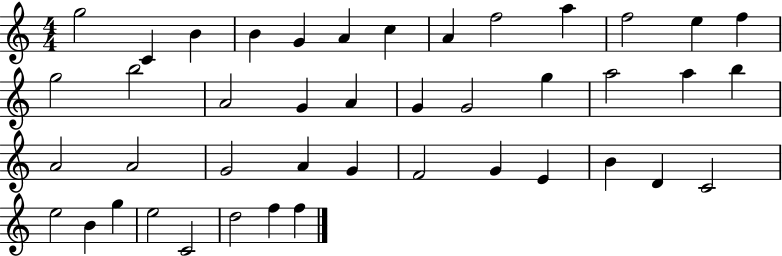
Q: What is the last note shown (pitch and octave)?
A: F5